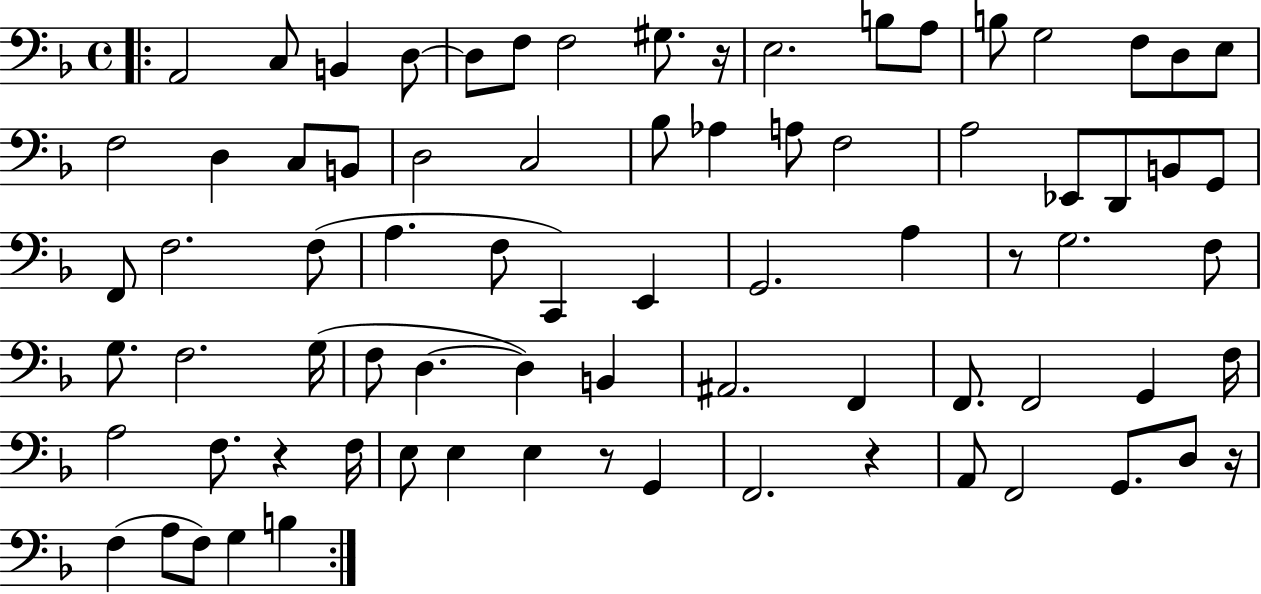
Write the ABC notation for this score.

X:1
T:
M:C
L:1/8
K:F clef=bass
|: A,,4 C, =B,,2 D,- | D, F, F,4 ^G,3/2 z/2 | E,6 =B, A, | =B, G,4 F, D, E, |
F,4 D,2 C, =B,, | D,4 C,4 | B, _A,2 =A, F,4 | A,4 _E,, D,, =B,, G,, |
F,, F,6 (F, | A,3 F, C,,2) E,,2 | G,,6 A,2 | z G,6 F, |
G,3/2 F,6 (G,/2 | F, D,3- D,2) =B,,2 | ^A,,6 F,,2 | F,,3/2 F,,4 G,,2 F,/2 |
A,4 F,3/2 z2 F,/2 | E, E,2 E,2 z G,,2 | F,,6 z2 | A,, F,,4 G,,3/2 D, z/2 |
(F,2 A, F,) G,2 =B,2 :|